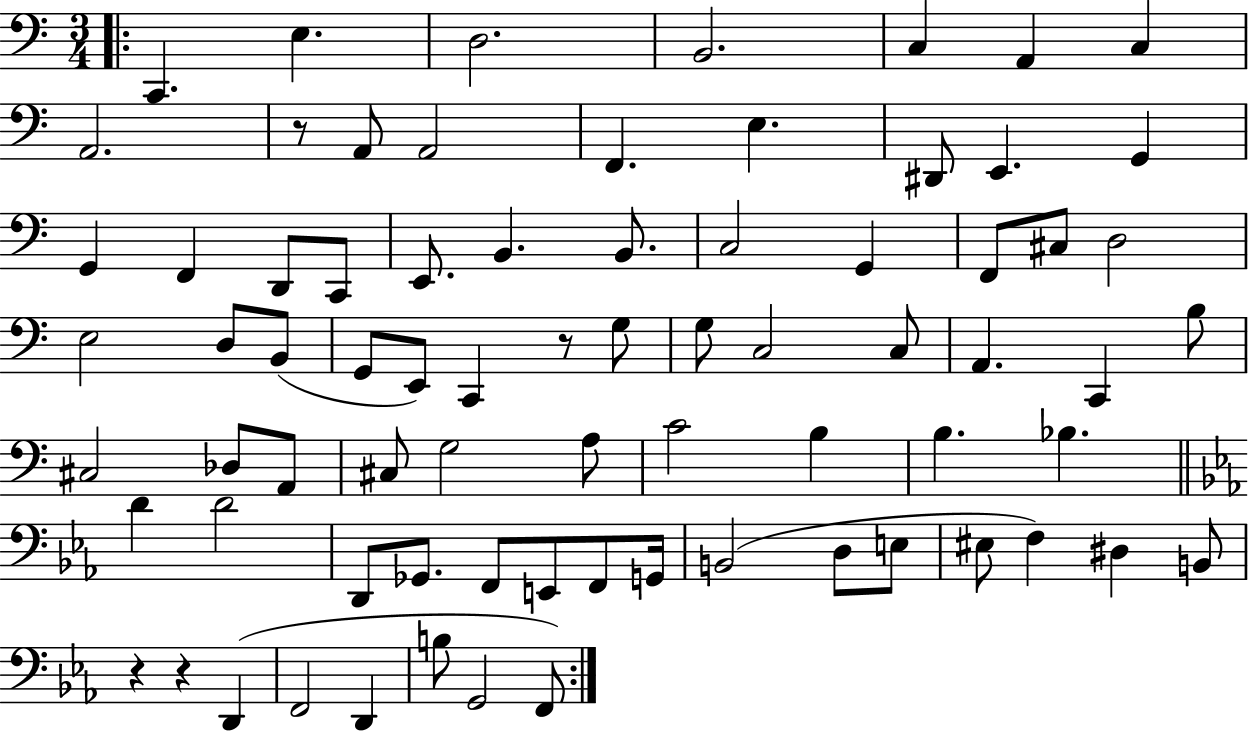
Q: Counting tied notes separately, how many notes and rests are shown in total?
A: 75